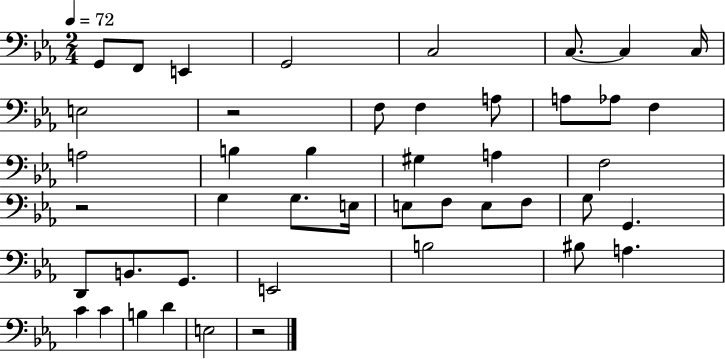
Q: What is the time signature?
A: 2/4